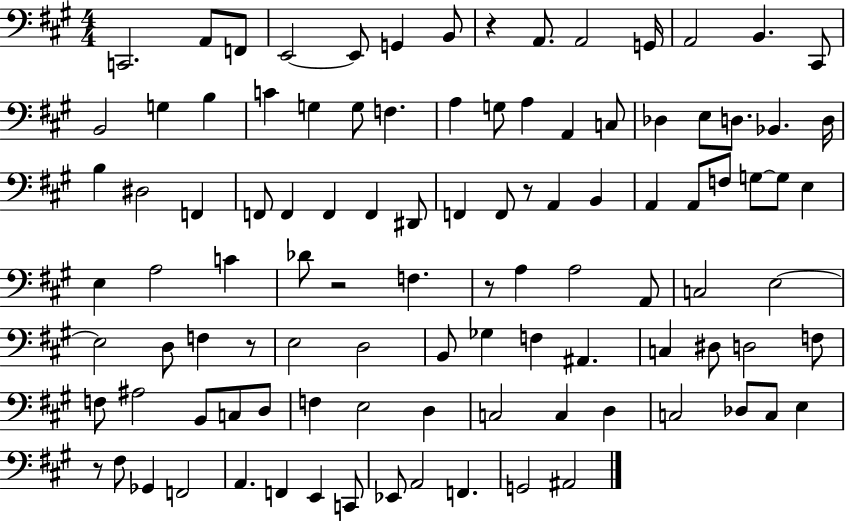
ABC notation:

X:1
T:
M:4/4
L:1/8
K:A clef=bass
=C,,6 A,, =F,, | E,,4- E,, =G,,2 B,, | z2 A,,3/2 A,,4 =G,,/2 | A,,4 B,,3 C,, |
B,,4 =G,2 B,2 | =C2 =G,2 =G, =F,3 | A,2 =G, A,2 A,,2 =C, | _D,2 E, =D,3/2 _B,,3 =D,/2 |
B,2 ^D,4 =F,,2 | =F,, =F,,2 =F,,2 =F,,2 ^D,, | =F,,2 =F,, z A,,2 B,,2 | A,,2 A,, =F, =G,- =G, E,2 |
E,2 A,4 =C2 | _D z4 =F,3 | z A,2 A,4 A,, | =C,4 E,4- |
E,4 D, =F,2 z | E,4 D,4 | B,, _G,2 =F,2 ^A,,3 | =C,2 ^D, =D,4 =F, |
=F, ^A,4 B,, =C, D, | =F,2 E,4 D,2 | =C,4 =C,2 D,2 | =C,4 _D, =C, E,2 |
z F, _G,,2 =F,,4 | A,,3 =F,,2 E,,2 =C,, | _E,, A,,4 =F,,3 | =G,,4 ^A,,4 |]